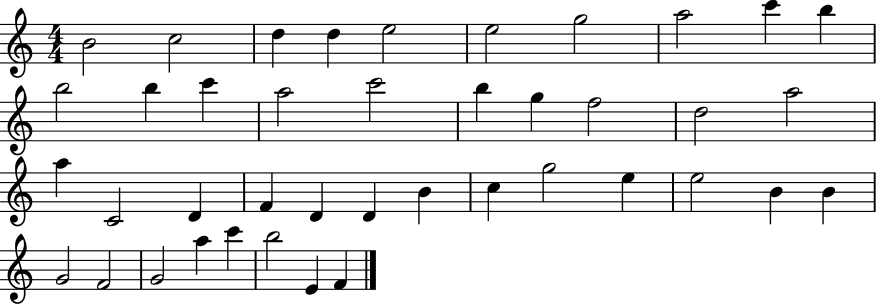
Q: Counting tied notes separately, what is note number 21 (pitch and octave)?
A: A5